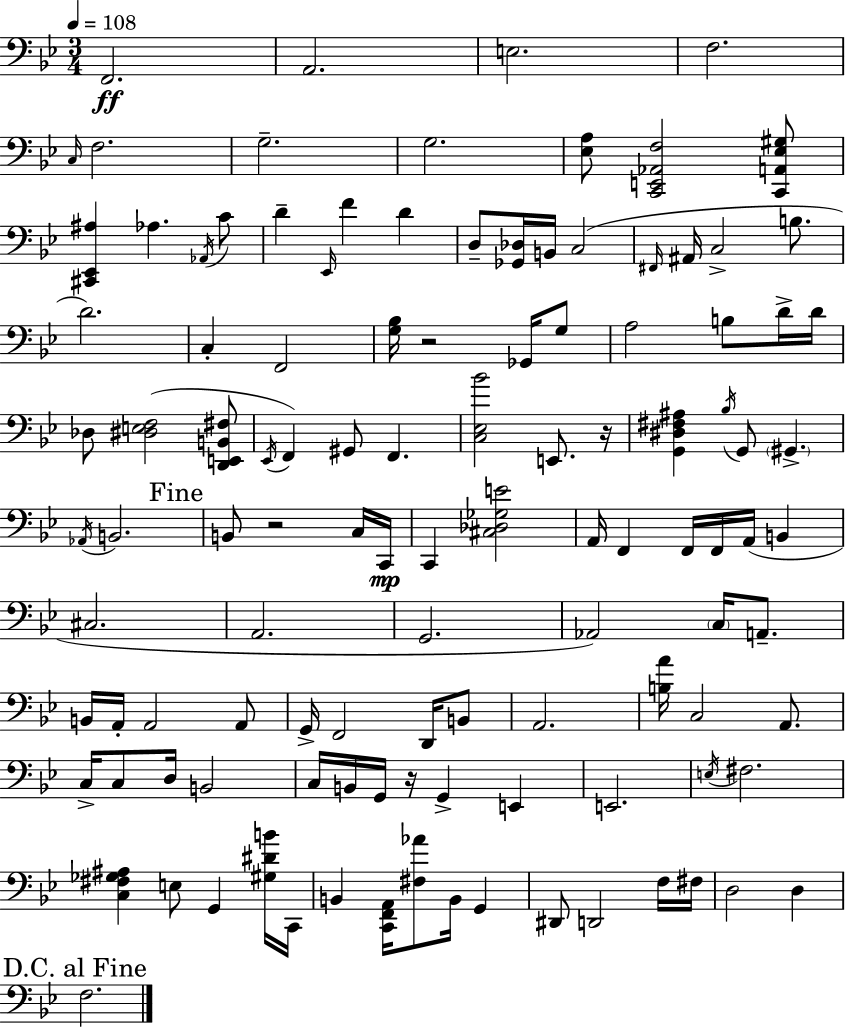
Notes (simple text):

F2/h. A2/h. E3/h. F3/h. {C3/s} F3/h. G3/h. G3/h. [Eb3,A3]/e [C2,E2,Ab2,F3]/h [C2,A2,Eb3,G#3]/e [C#2,Eb2,A#3]/q Ab3/q. {Ab2/s} C4/e D4/q {Eb2/s} F4/q D4/q D3/e [Gb2,Db3]/s B2/s C3/h {F#2/s} A#2/s C3/h B3/e. D4/h. C3/q F2/h [G3,Bb3]/s R/h Gb2/s G3/e A3/h B3/e D4/s D4/s Db3/e [D#3,E3,F3]/h [D2,E2,B2,F#3]/e {Eb2/s} F2/q G#2/e F2/q. [C3,Eb3,Bb4]/h E2/e. R/s [G2,D#3,F#3,A#3]/q {Bb3/s} G2/e G#2/q. {Ab2/s} B2/h. B2/e R/h C3/s C2/s C2/q [C#3,Db3,Gb3,E4]/h A2/s F2/q F2/s F2/s A2/s B2/q C#3/h. A2/h. G2/h. Ab2/h C3/s A2/e. B2/s A2/s A2/h A2/e G2/s F2/h D2/s B2/e A2/h. [B3,A4]/s C3/h A2/e. C3/s C3/e D3/s B2/h C3/s B2/s G2/s R/s G2/q E2/q E2/h. {E3/s} F#3/h. [C3,F#3,Gb3,A#3]/q E3/e G2/q [G#3,D#4,B4]/s C2/s B2/q [C2,F2,A2]/s [F#3,Ab4]/e B2/s G2/q D#2/e D2/h F3/s F#3/s D3/h D3/q F3/h.